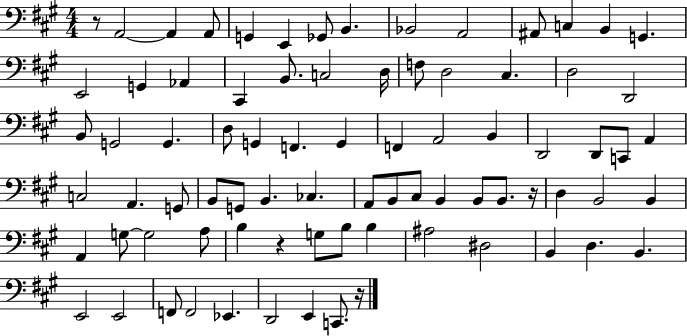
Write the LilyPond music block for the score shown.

{
  \clef bass
  \numericTimeSignature
  \time 4/4
  \key a \major
  r8 a,2~ a,4 a,8 | g,4 e,4 ges,8 b,4. | bes,2 a,2 | ais,8 c4 b,4 g,4. | \break e,2 g,4 aes,4 | cis,4 b,8. c2 d16 | f8 d2 cis4. | d2 d,2 | \break b,8 g,2 g,4. | d8 g,4 f,4. g,4 | f,4 a,2 b,4 | d,2 d,8 c,8 a,4 | \break c2 a,4. g,8 | b,8 g,8 b,4. ces4. | a,8 b,8 cis8 b,4 b,8 b,8. r16 | d4 b,2 b,4 | \break a,4 g8~ g2 a8 | b4 r4 g8 b8 b4 | ais2 dis2 | b,4 d4. b,4. | \break e,2 e,2 | f,8 f,2 ees,4. | d,2 e,4 c,8. r16 | \bar "|."
}